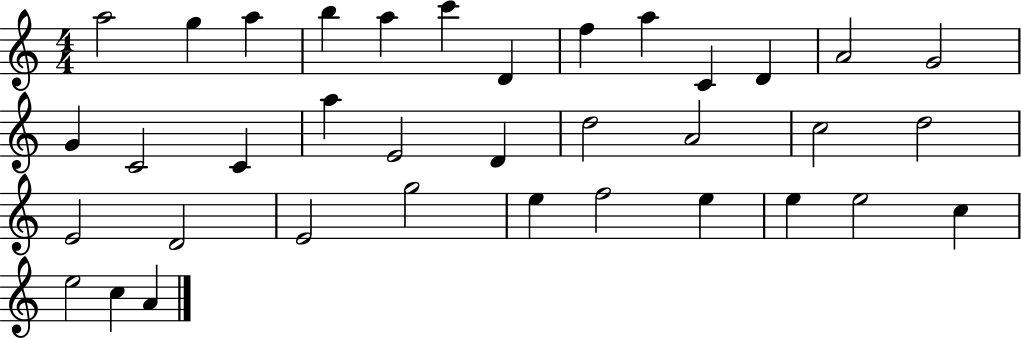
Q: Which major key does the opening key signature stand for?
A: C major